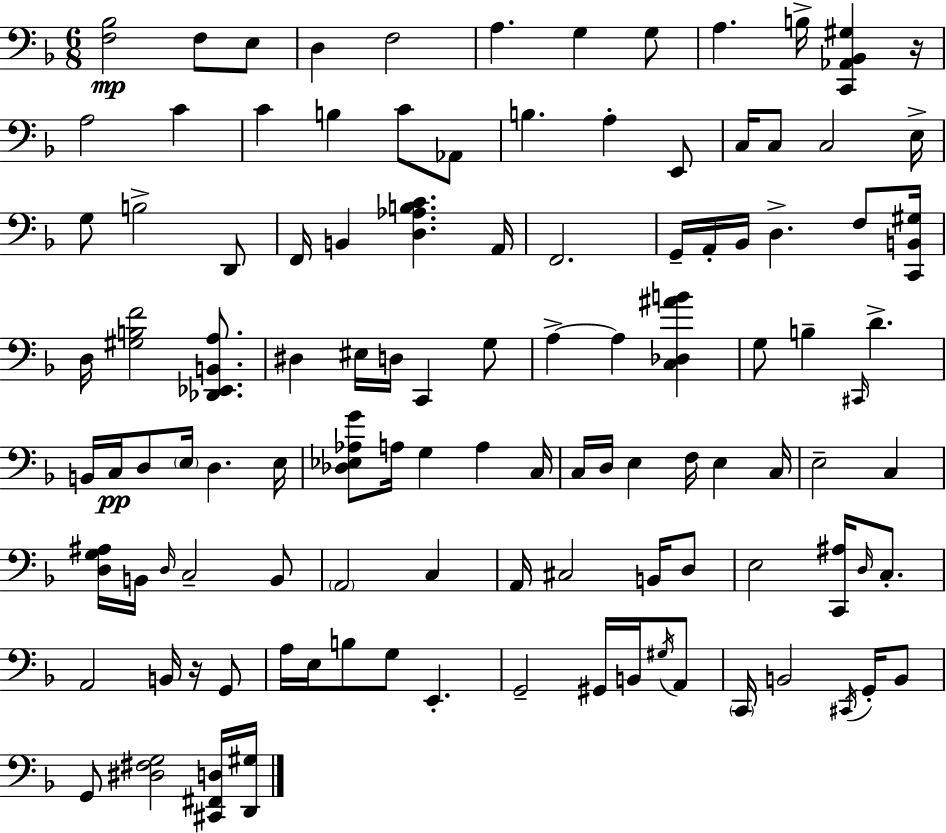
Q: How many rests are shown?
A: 2